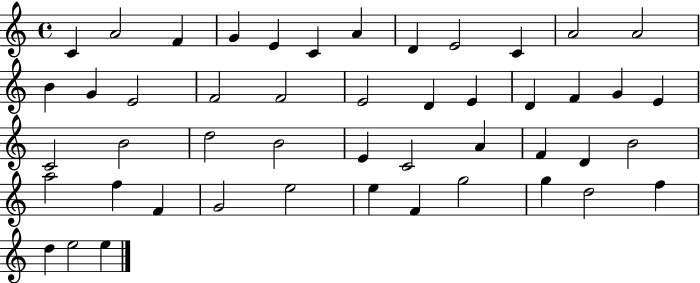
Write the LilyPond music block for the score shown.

{
  \clef treble
  \time 4/4
  \defaultTimeSignature
  \key c \major
  c'4 a'2 f'4 | g'4 e'4 c'4 a'4 | d'4 e'2 c'4 | a'2 a'2 | \break b'4 g'4 e'2 | f'2 f'2 | e'2 d'4 e'4 | d'4 f'4 g'4 e'4 | \break c'2 b'2 | d''2 b'2 | e'4 c'2 a'4 | f'4 d'4 b'2 | \break a''2 f''4 f'4 | g'2 e''2 | e''4 f'4 g''2 | g''4 d''2 f''4 | \break d''4 e''2 e''4 | \bar "|."
}